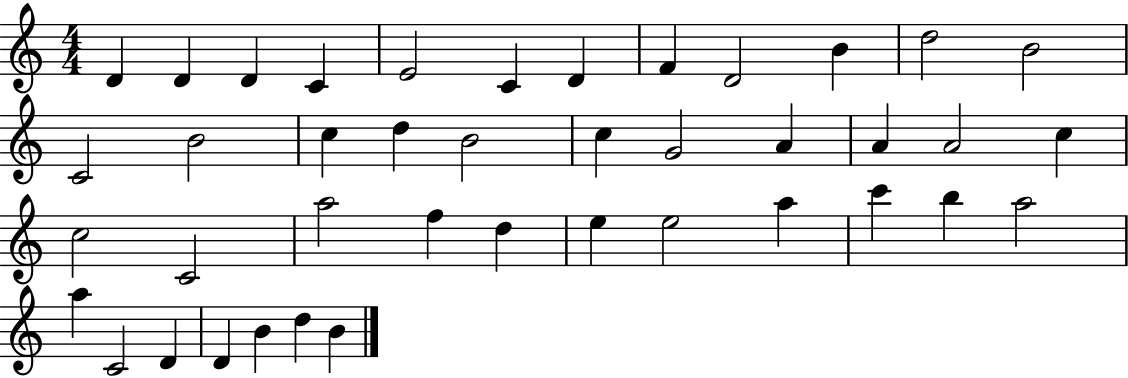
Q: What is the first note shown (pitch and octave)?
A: D4